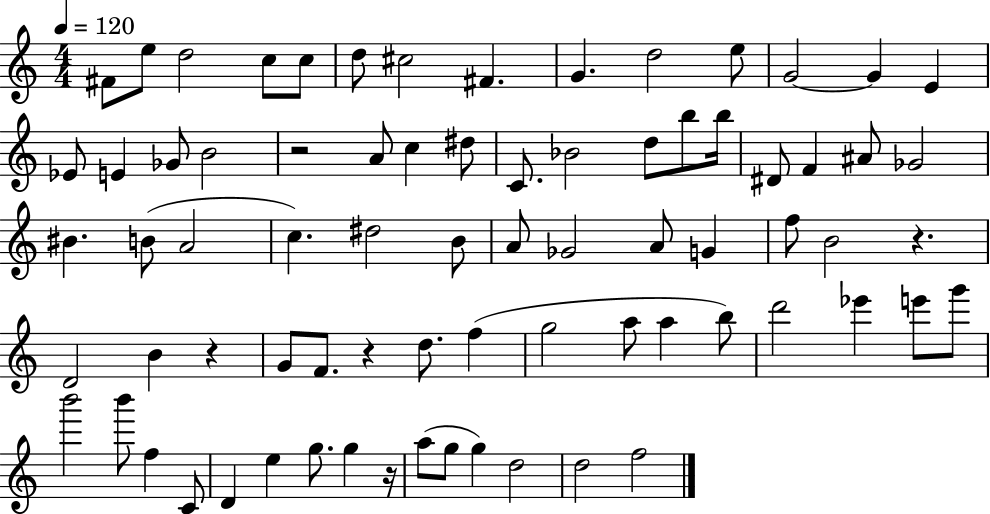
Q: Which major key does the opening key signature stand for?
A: C major